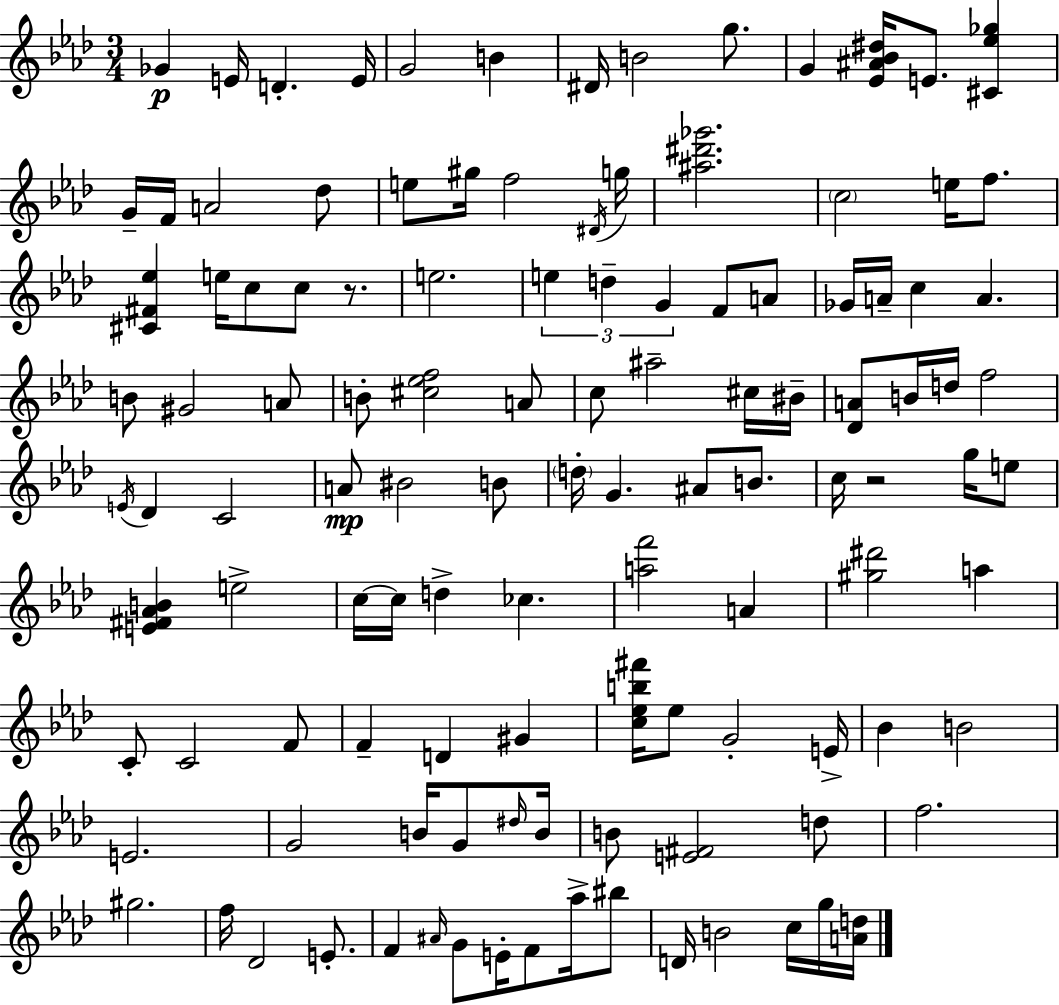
X:1
T:
M:3/4
L:1/8
K:Fm
!p!_G2 =E/2 .=D3 =E/2 | G4 =B2 | ^D/2 =B4 g3/2 | G2 [E^AB^d]/2 =E3/2 [^C_e_g]2 |
!tenuto!G/2 F/2 =A4 d | =e ^g/2 f4 {/^D/2} =g/2 | [^a^d'_g']6 | c4 =e/2 f3/2 |
[^C^Fe]2 =e/2 =c =c z3/2 | =e6 | (3=e2 !tenuto!=d2 G2 F =A | _G/2 !tenuto!=A/2 c2 =A3 |
=B ^G4 =A | .=B [^cef]4 =A | c !tenuto!^a4 ^c/2 !tenuto!^B/2 | [D=A] =B/2 =d/2 f4 |
{/=E/2} D2 C4 | !mp!=A ^B4 =B | .=d/2 G3 ^A =B3/2 | c/2 z4 g/2 =e |
[=E^FA=B]2 !accent!=e4 | c/2- c/2 !accent!=d2 _c3 | [=af']4 =A2 | [^g^d']4 =a2 |
.C C4 F | !tenuto!F2 =D2 ^G2 | [ce=b^f']/2 e .G4 !accent!=E/2 | B2 =B4 |
=E6 | G4 =B/2 G {^d/2} =B/2 | =B [=E^F]4 =d | f6 |
^g6 | f/2 D4 .=E3/2 | F2 {^A/2} G .=E/2 F !accent!_a/2 ^b | =D/2 =B4 c/2 g/2 [=A=d]/2 |]